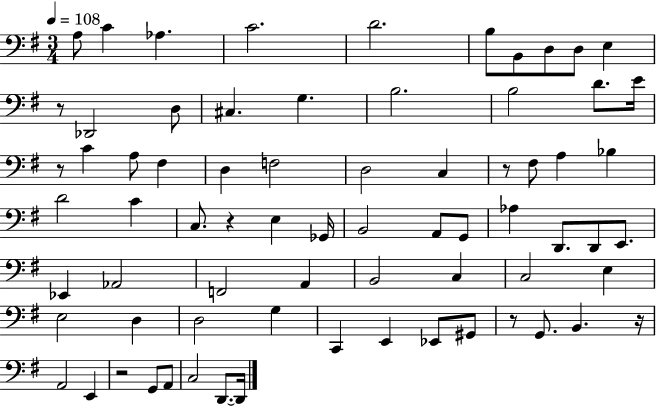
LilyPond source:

{
  \clef bass
  \numericTimeSignature
  \time 3/4
  \key g \major
  \tempo 4 = 108
  a8 c'4 aes4. | c'2. | d'2. | b8 b,8 d8 d8 e4 | \break r8 des,2 d8 | cis4. g4. | b2. | b2 d'8. e'16 | \break r8 c'4 a8 fis4 | d4 f2 | d2 c4 | r8 fis8 a4 bes4 | \break d'2 c'4 | c8. r4 e4 ges,16 | b,2 a,8 g,8 | aes4 d,8. d,8 e,8. | \break ees,4 aes,2 | f,2 a,4 | b,2 c4 | c2 e4 | \break e2 d4 | d2 g4 | c,4 e,4 ees,8 gis,8 | r8 g,8. b,4. r16 | \break a,2 e,4 | r2 g,8 a,8 | c2 d,8.~ d,16 | \bar "|."
}